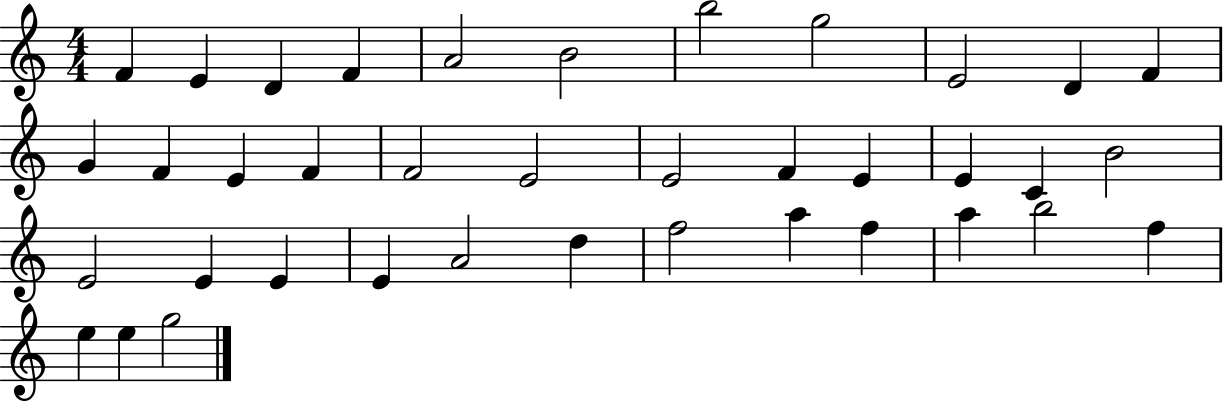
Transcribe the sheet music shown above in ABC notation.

X:1
T:
M:4/4
L:1/8
K:C
F2 E2 D2 F2 | A4 B4 | b4 g4 | E4 D2 F2 |
G2 F2 E2 F2 | F4 E4 | E4 F2 E2 | E2 C2 B4 |
E4 E2 E2 | E2 A4 d2 | f4 a2 f2 | a2 b4 f2 |
e2 e2 g4 |]